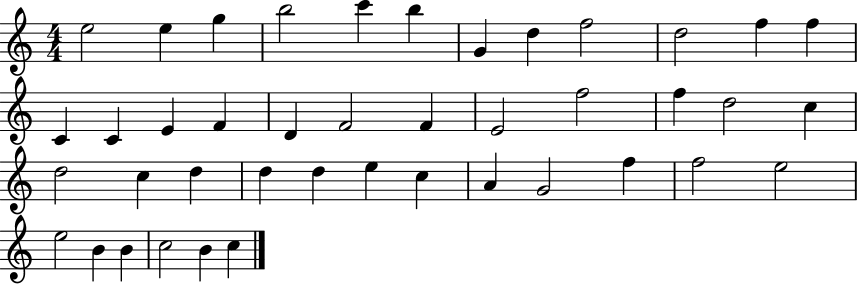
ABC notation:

X:1
T:
M:4/4
L:1/8
K:C
e4 e2 g2 | b4 c'2 b2 | G2 d2 f4 | d4 f2 f2 |
C2 C2 E2 F2 | D2 F4 F2 | E4 f4 | f2 d4 c2 |
d4 c2 d2 | d2 d2 e2 c2 | A2 G4 f2 | f4 e4 |
e4 B2 B2 | c4 B2 c2 |]